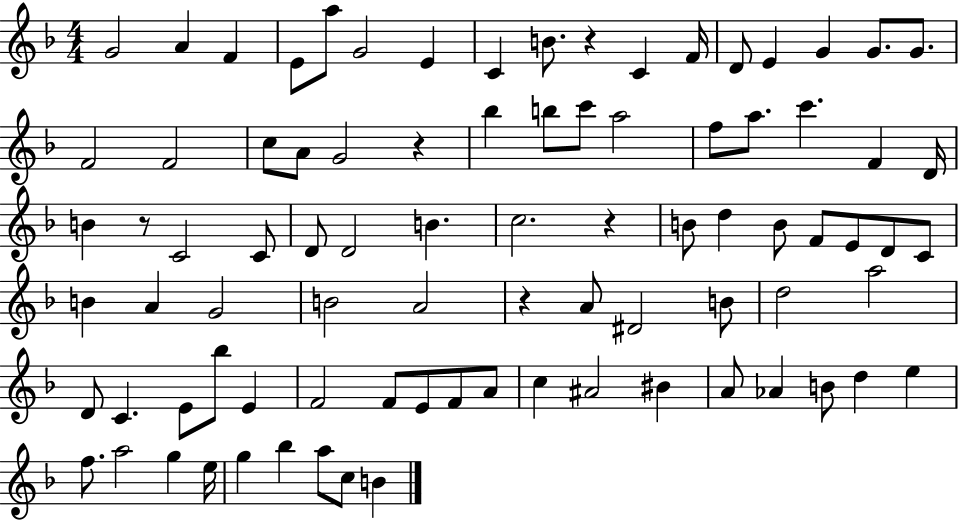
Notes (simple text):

G4/h A4/q F4/q E4/e A5/e G4/h E4/q C4/q B4/e. R/q C4/q F4/s D4/e E4/q G4/q G4/e. G4/e. F4/h F4/h C5/e A4/e G4/h R/q Bb5/q B5/e C6/e A5/h F5/e A5/e. C6/q. F4/q D4/s B4/q R/e C4/h C4/e D4/e D4/h B4/q. C5/h. R/q B4/e D5/q B4/e F4/e E4/e D4/e C4/e B4/q A4/q G4/h B4/h A4/h R/q A4/e D#4/h B4/e D5/h A5/h D4/e C4/q. E4/e Bb5/e E4/q F4/h F4/e E4/e F4/e A4/e C5/q A#4/h B#4/q A4/e Ab4/q B4/e D5/q E5/q F5/e. A5/h G5/q E5/s G5/q Bb5/q A5/e C5/e B4/q